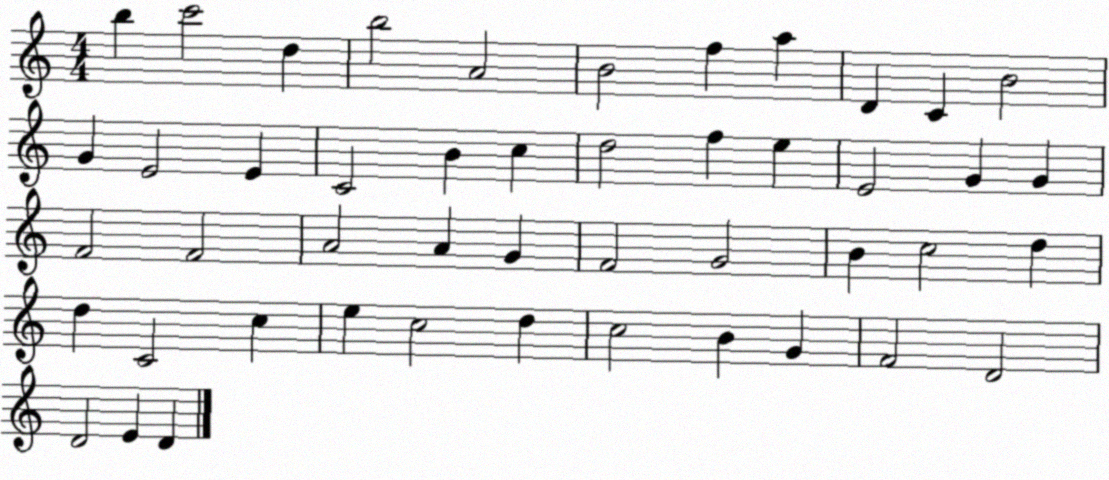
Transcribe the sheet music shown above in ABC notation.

X:1
T:
M:4/4
L:1/8
K:C
b2 c'4 d2 | b4 A4 | B4 f2 a2 | D2 C2 B4 |
G2 E4 E2 | C4 B2 c2 | d4 f2 e2 | E4 G2 G2 |
F4 F4 | A4 A2 G2 | F4 G4 | B2 c4 d2 |
d2 C4 c2 | e2 c4 d2 | c4 B2 G2 | F4 D4 |
D4 E2 D2 |]